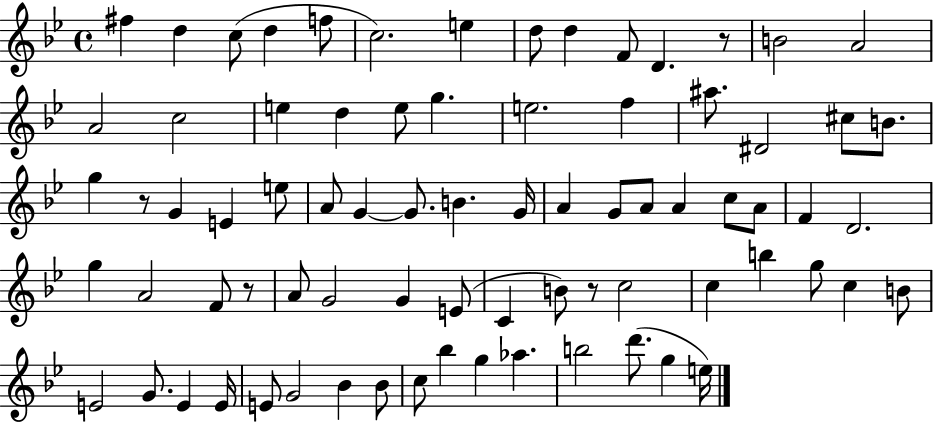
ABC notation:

X:1
T:
M:C
L:1/8
K:Bb
^f2 d2 (c d2 =f | c6) =e2 | d d2 F D3 z | =B4 A4 |
A4 c4 | =e2 d2 =e g3 | =e6 f2 | ^a3/2 ^D4 ^c =B3/2 |
g2 z G2 =E2 =e | A G2- G3/2 =B3 G/2 | A2 G A A2 c A | F2 D6 |
g2 A4 F z | A G4 G2 (=E | C2 =B) z c4 | c2 =b2 g c2 =B |
=E4 G3/2 =E2 =E/2 | =E G4 B2 B | c b2 g2 _a3 | =b4 (d'3/2 g2 =e/2) |]